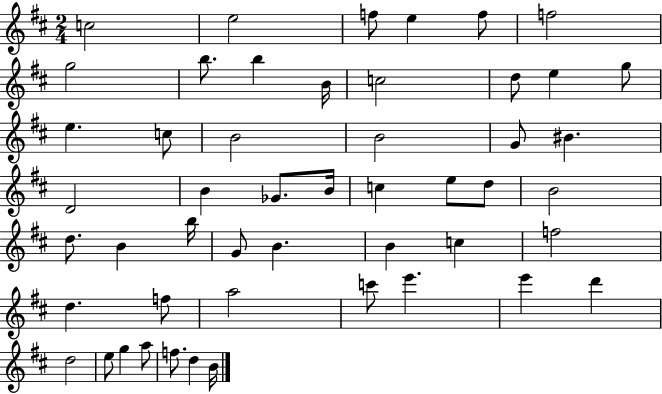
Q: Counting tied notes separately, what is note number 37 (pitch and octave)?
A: D5